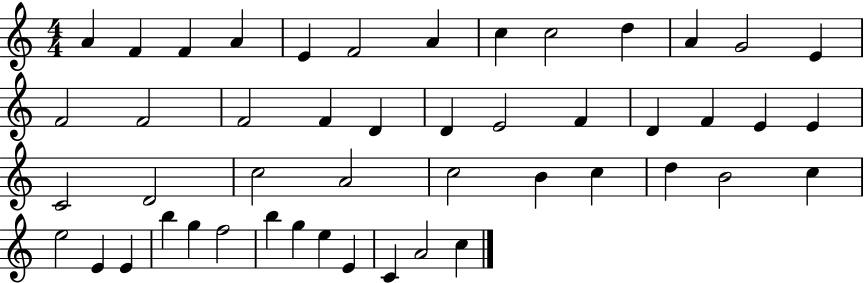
{
  \clef treble
  \numericTimeSignature
  \time 4/4
  \key c \major
  a'4 f'4 f'4 a'4 | e'4 f'2 a'4 | c''4 c''2 d''4 | a'4 g'2 e'4 | \break f'2 f'2 | f'2 f'4 d'4 | d'4 e'2 f'4 | d'4 f'4 e'4 e'4 | \break c'2 d'2 | c''2 a'2 | c''2 b'4 c''4 | d''4 b'2 c''4 | \break e''2 e'4 e'4 | b''4 g''4 f''2 | b''4 g''4 e''4 e'4 | c'4 a'2 c''4 | \break \bar "|."
}